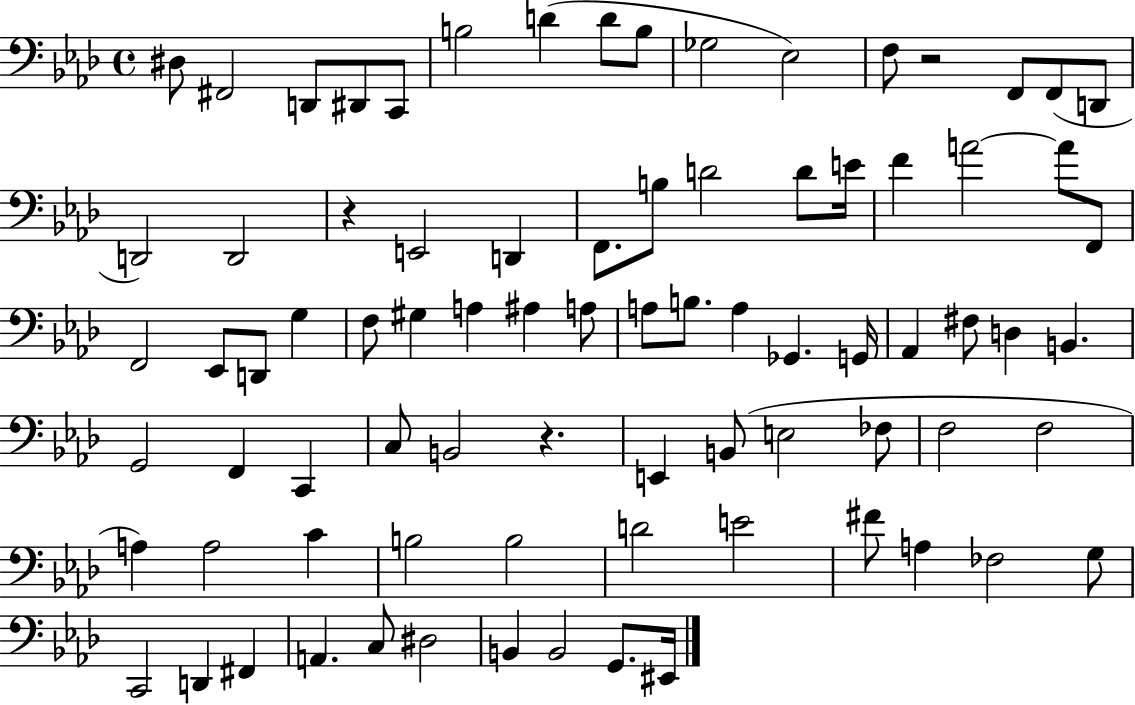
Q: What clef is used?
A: bass